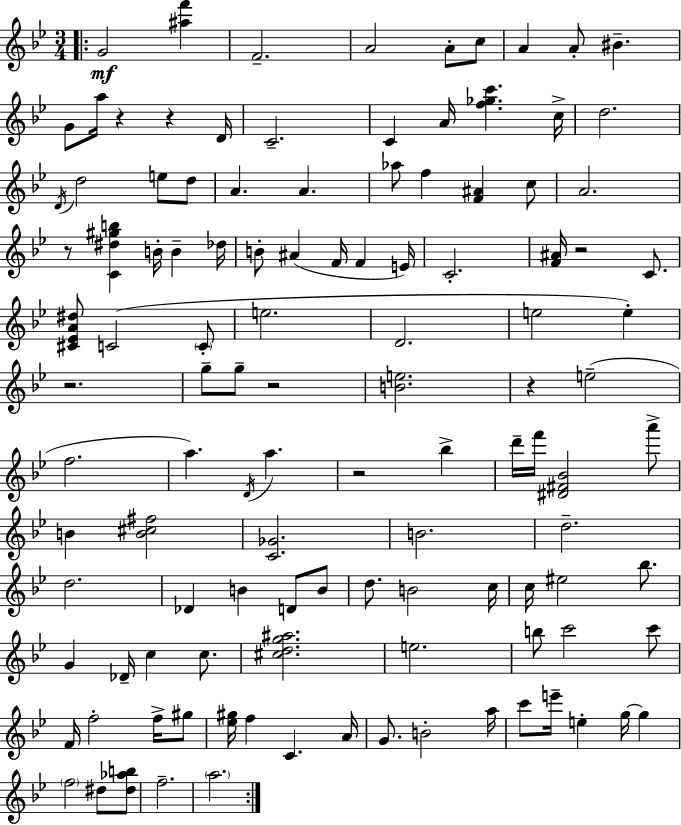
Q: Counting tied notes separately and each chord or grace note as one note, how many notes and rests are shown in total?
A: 115